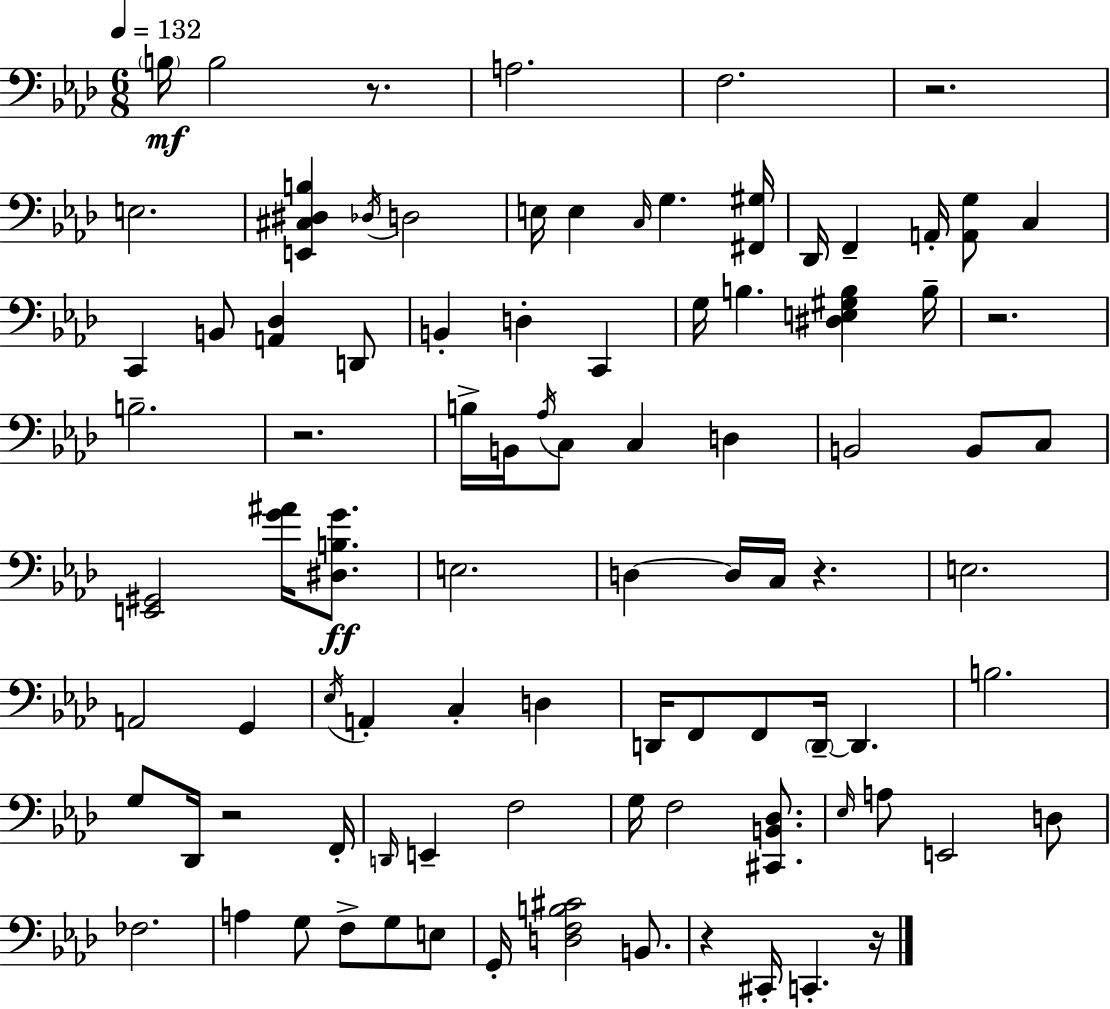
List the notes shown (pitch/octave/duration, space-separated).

B3/s B3/h R/e. A3/h. F3/h. R/h. E3/h. [E2,C#3,D#3,B3]/q {Db3/s} D3/h E3/s E3/q {C3/s} G3/q. [F#2,G#3]/s Db2/s F2/q A2/s [A2,G3]/e C3/q C2/q B2/e [A2,Db3]/q D2/e B2/q D3/q C2/q G3/s B3/q. [D#3,E3,G#3,B3]/q B3/s R/h. B3/h. R/h. B3/s B2/s {Ab3/s} C3/e C3/q D3/q B2/h B2/e C3/e [E2,G#2]/h [G4,A#4]/s [D#3,B3,G4]/e. E3/h. D3/q D3/s C3/s R/q. E3/h. A2/h G2/q {Eb3/s} A2/q C3/q D3/q D2/s F2/e F2/e D2/s D2/q. B3/h. G3/e Db2/s R/h F2/s {D2/s} E2/q F3/h G3/s F3/h [C#2,B2,Db3]/e. {Eb3/s} A3/e E2/h D3/e Fb3/h. A3/q G3/e F3/e G3/e E3/e G2/s [D3,F3,B3,C#4]/h B2/e. R/q C#2/s C2/q. R/s